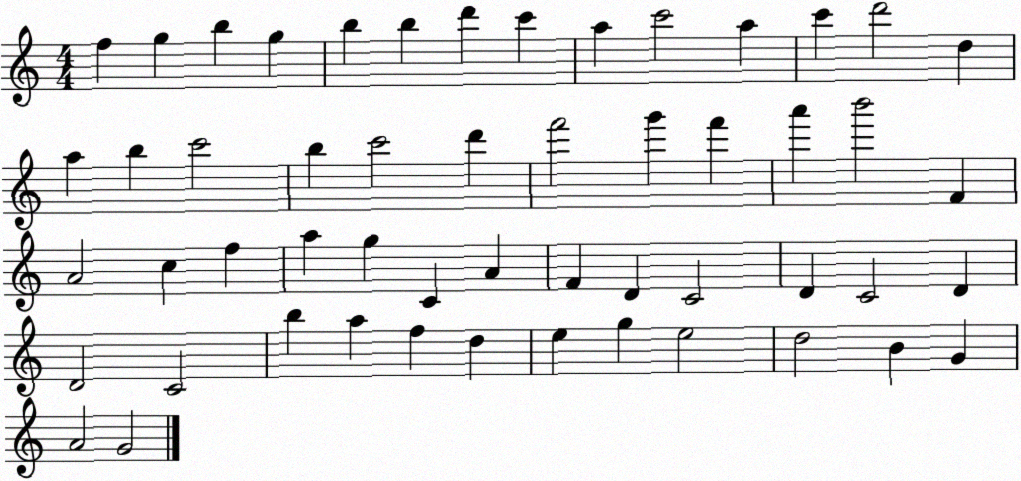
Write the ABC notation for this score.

X:1
T:
M:4/4
L:1/8
K:C
f2 g2 b2 g2 | b2 b2 d'2 c'2 | a2 c'4 a2 | c'2 d'4 d2 |
a2 b2 c'4 | b2 c'4 d'2 | f'4 g'2 f'2 | a'2 b'4 F2 |
A4 c2 f2 | a2 g2 C2 A2 | F2 D2 C4 | D2 C4 D2 |
D4 C4 | b2 a2 f2 d2 | e2 g2 e4 | d4 B2 G2 |
A4 G4 |]